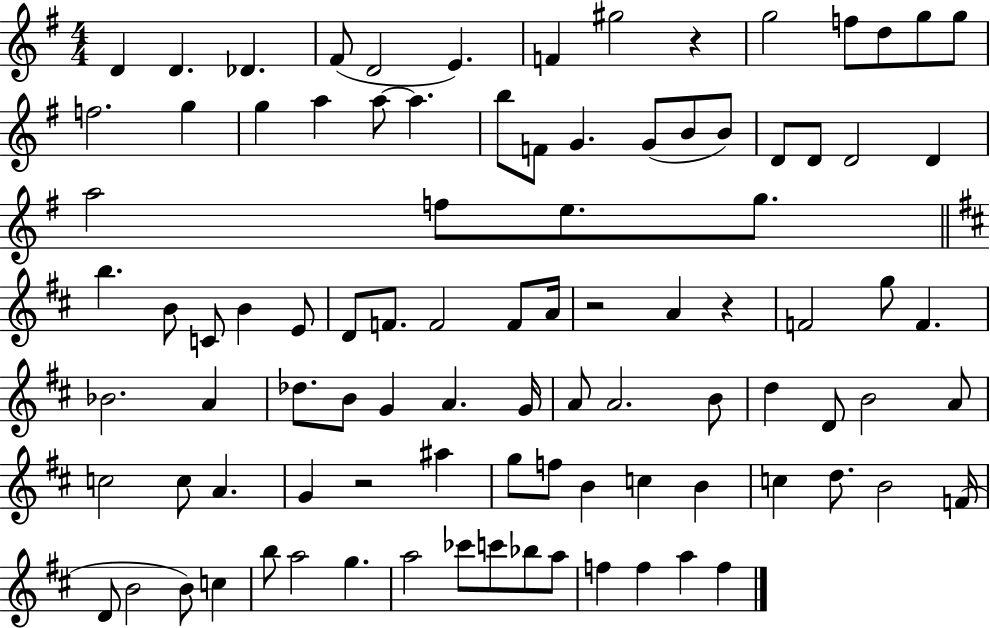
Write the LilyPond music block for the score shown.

{
  \clef treble
  \numericTimeSignature
  \time 4/4
  \key g \major
  d'4 d'4. des'4. | fis'8( d'2 e'4.) | f'4 gis''2 r4 | g''2 f''8 d''8 g''8 g''8 | \break f''2. g''4 | g''4 a''4 a''8~ a''4. | b''8 f'8 g'4. g'8( b'8 b'8) | d'8 d'8 d'2 d'4 | \break a''2 f''8 e''8. g''8. | \bar "||" \break \key d \major b''4. b'8 c'8 b'4 e'8 | d'8 f'8. f'2 f'8 a'16 | r2 a'4 r4 | f'2 g''8 f'4. | \break bes'2. a'4 | des''8. b'8 g'4 a'4. g'16 | a'8 a'2. b'8 | d''4 d'8 b'2 a'8 | \break c''2 c''8 a'4. | g'4 r2 ais''4 | g''8 f''8 b'4 c''4 b'4 | c''4 d''8. b'2 f'16( | \break d'8 b'2 b'8) c''4 | b''8 a''2 g''4. | a''2 ces'''8 c'''8 bes''8 a''8 | f''4 f''4 a''4 f''4 | \break \bar "|."
}